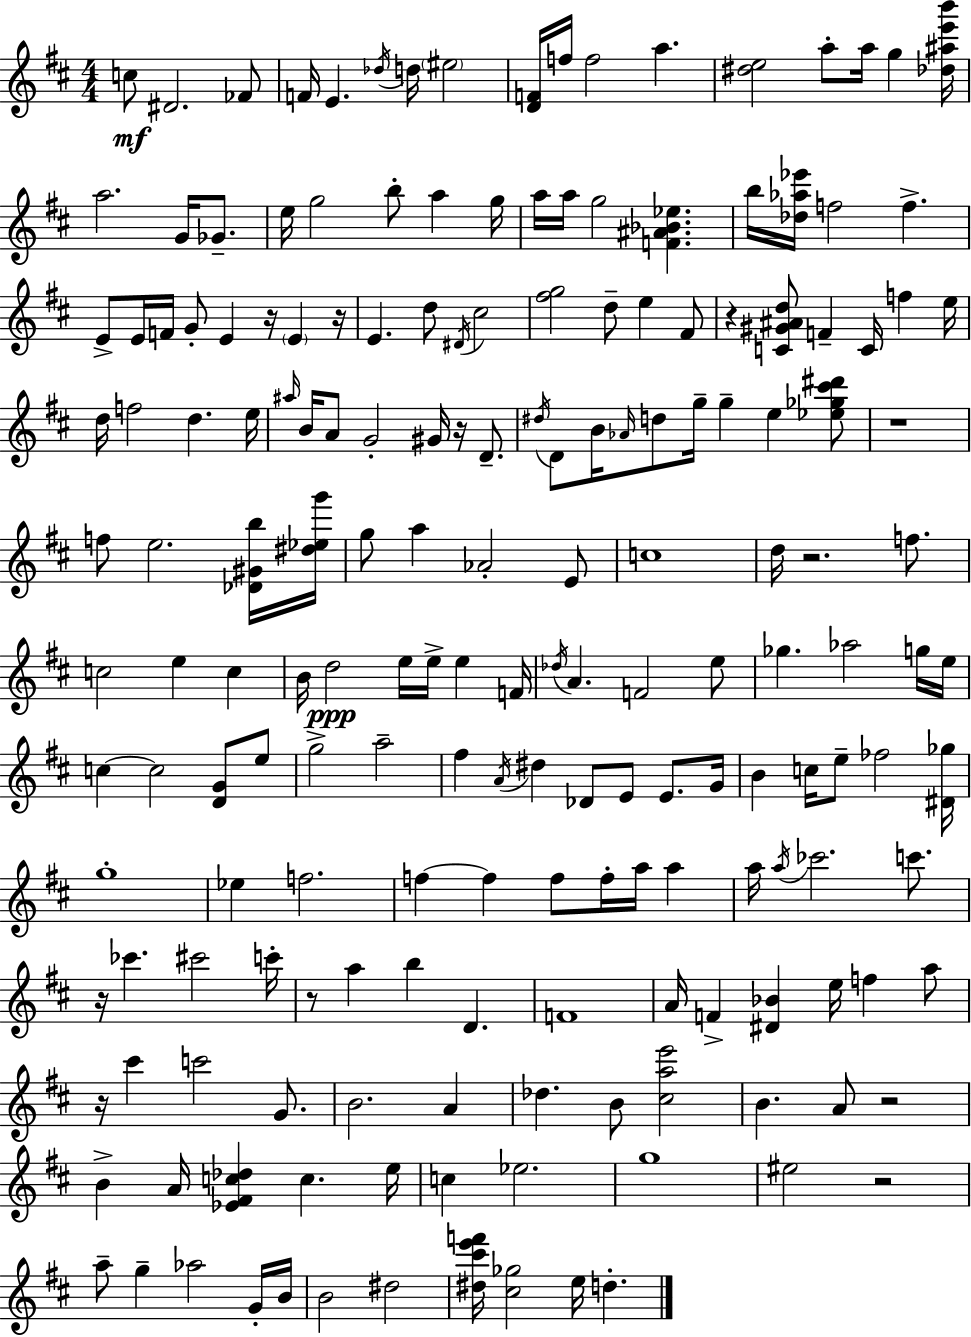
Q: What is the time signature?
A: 4/4